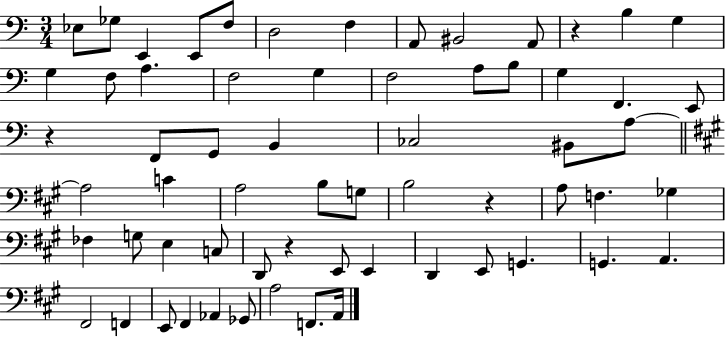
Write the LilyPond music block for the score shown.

{
  \clef bass
  \numericTimeSignature
  \time 3/4
  \key c \major
  ees8 ges8 e,4 e,8 f8 | d2 f4 | a,8 bis,2 a,8 | r4 b4 g4 | \break g4 f8 a4. | f2 g4 | f2 a8 b8 | g4 f,4. e,8 | \break r4 f,8 g,8 b,4 | ces2 bis,8 a8~ | \bar "||" \break \key a \major a2 c'4 | a2 b8 g8 | b2 r4 | a8 f4. ges4 | \break fes4 g8 e4 c8 | d,8 r4 e,8 e,4 | d,4 e,8 g,4. | g,4. a,4. | \break fis,2 f,4 | e,8 fis,4 aes,4 ges,8 | a2 f,8. a,16 | \bar "|."
}